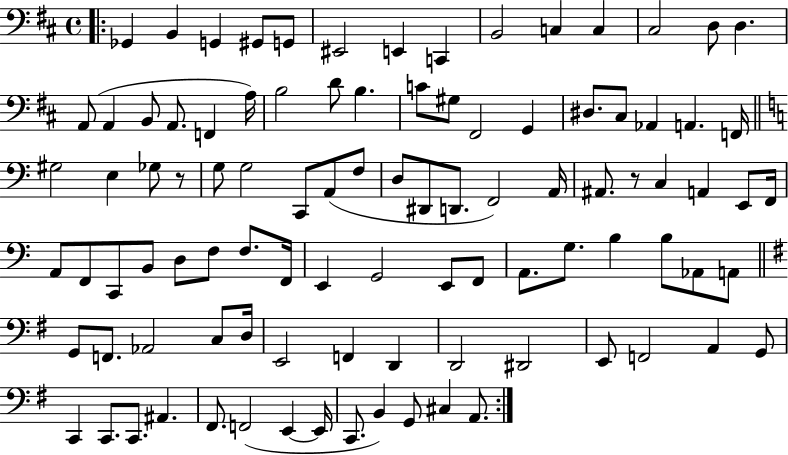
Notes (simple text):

Gb2/q B2/q G2/q G#2/e G2/e E#2/h E2/q C2/q B2/h C3/q C3/q C#3/h D3/e D3/q. A2/e A2/q B2/e A2/e. F2/q A3/s B3/h D4/e B3/q. C4/e G#3/e F#2/h G2/q D#3/e. C#3/e Ab2/q A2/q. F2/s G#3/h E3/q Gb3/e R/e G3/e G3/h C2/e A2/e F3/e D3/e D#2/e D2/e. F2/h A2/s A#2/e. R/e C3/q A2/q E2/e F2/s A2/e F2/e C2/e B2/e D3/e F3/e F3/e. F2/s E2/q G2/h E2/e F2/e A2/e. G3/e. B3/q B3/e Ab2/e A2/e G2/e F2/e. Ab2/h C3/e D3/s E2/h F2/q D2/q D2/h D#2/h E2/e F2/h A2/q G2/e C2/q C2/e. C2/e. A#2/q. F#2/e. F2/h E2/q E2/s C2/e. B2/q G2/e C#3/q A2/e.